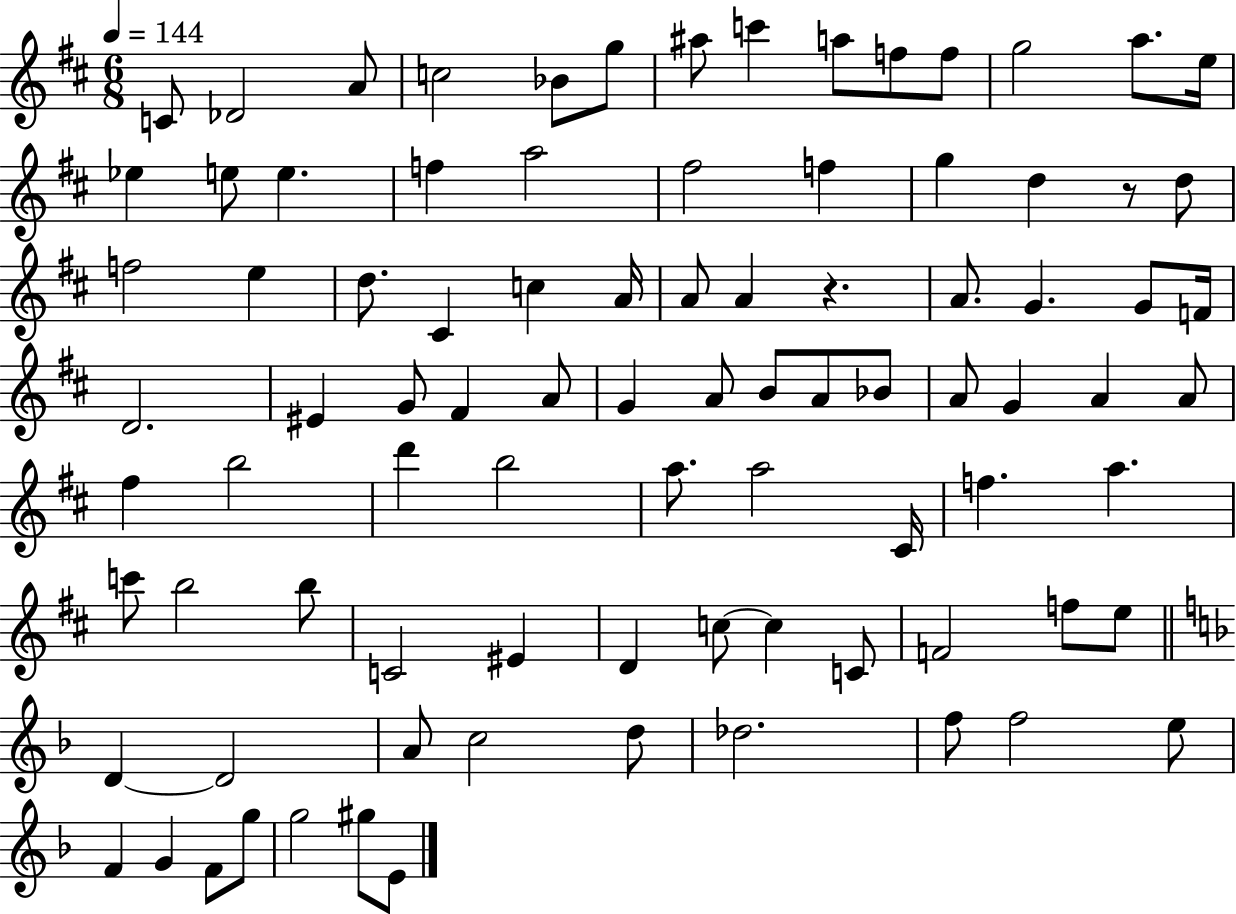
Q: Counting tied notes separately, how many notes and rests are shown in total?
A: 89